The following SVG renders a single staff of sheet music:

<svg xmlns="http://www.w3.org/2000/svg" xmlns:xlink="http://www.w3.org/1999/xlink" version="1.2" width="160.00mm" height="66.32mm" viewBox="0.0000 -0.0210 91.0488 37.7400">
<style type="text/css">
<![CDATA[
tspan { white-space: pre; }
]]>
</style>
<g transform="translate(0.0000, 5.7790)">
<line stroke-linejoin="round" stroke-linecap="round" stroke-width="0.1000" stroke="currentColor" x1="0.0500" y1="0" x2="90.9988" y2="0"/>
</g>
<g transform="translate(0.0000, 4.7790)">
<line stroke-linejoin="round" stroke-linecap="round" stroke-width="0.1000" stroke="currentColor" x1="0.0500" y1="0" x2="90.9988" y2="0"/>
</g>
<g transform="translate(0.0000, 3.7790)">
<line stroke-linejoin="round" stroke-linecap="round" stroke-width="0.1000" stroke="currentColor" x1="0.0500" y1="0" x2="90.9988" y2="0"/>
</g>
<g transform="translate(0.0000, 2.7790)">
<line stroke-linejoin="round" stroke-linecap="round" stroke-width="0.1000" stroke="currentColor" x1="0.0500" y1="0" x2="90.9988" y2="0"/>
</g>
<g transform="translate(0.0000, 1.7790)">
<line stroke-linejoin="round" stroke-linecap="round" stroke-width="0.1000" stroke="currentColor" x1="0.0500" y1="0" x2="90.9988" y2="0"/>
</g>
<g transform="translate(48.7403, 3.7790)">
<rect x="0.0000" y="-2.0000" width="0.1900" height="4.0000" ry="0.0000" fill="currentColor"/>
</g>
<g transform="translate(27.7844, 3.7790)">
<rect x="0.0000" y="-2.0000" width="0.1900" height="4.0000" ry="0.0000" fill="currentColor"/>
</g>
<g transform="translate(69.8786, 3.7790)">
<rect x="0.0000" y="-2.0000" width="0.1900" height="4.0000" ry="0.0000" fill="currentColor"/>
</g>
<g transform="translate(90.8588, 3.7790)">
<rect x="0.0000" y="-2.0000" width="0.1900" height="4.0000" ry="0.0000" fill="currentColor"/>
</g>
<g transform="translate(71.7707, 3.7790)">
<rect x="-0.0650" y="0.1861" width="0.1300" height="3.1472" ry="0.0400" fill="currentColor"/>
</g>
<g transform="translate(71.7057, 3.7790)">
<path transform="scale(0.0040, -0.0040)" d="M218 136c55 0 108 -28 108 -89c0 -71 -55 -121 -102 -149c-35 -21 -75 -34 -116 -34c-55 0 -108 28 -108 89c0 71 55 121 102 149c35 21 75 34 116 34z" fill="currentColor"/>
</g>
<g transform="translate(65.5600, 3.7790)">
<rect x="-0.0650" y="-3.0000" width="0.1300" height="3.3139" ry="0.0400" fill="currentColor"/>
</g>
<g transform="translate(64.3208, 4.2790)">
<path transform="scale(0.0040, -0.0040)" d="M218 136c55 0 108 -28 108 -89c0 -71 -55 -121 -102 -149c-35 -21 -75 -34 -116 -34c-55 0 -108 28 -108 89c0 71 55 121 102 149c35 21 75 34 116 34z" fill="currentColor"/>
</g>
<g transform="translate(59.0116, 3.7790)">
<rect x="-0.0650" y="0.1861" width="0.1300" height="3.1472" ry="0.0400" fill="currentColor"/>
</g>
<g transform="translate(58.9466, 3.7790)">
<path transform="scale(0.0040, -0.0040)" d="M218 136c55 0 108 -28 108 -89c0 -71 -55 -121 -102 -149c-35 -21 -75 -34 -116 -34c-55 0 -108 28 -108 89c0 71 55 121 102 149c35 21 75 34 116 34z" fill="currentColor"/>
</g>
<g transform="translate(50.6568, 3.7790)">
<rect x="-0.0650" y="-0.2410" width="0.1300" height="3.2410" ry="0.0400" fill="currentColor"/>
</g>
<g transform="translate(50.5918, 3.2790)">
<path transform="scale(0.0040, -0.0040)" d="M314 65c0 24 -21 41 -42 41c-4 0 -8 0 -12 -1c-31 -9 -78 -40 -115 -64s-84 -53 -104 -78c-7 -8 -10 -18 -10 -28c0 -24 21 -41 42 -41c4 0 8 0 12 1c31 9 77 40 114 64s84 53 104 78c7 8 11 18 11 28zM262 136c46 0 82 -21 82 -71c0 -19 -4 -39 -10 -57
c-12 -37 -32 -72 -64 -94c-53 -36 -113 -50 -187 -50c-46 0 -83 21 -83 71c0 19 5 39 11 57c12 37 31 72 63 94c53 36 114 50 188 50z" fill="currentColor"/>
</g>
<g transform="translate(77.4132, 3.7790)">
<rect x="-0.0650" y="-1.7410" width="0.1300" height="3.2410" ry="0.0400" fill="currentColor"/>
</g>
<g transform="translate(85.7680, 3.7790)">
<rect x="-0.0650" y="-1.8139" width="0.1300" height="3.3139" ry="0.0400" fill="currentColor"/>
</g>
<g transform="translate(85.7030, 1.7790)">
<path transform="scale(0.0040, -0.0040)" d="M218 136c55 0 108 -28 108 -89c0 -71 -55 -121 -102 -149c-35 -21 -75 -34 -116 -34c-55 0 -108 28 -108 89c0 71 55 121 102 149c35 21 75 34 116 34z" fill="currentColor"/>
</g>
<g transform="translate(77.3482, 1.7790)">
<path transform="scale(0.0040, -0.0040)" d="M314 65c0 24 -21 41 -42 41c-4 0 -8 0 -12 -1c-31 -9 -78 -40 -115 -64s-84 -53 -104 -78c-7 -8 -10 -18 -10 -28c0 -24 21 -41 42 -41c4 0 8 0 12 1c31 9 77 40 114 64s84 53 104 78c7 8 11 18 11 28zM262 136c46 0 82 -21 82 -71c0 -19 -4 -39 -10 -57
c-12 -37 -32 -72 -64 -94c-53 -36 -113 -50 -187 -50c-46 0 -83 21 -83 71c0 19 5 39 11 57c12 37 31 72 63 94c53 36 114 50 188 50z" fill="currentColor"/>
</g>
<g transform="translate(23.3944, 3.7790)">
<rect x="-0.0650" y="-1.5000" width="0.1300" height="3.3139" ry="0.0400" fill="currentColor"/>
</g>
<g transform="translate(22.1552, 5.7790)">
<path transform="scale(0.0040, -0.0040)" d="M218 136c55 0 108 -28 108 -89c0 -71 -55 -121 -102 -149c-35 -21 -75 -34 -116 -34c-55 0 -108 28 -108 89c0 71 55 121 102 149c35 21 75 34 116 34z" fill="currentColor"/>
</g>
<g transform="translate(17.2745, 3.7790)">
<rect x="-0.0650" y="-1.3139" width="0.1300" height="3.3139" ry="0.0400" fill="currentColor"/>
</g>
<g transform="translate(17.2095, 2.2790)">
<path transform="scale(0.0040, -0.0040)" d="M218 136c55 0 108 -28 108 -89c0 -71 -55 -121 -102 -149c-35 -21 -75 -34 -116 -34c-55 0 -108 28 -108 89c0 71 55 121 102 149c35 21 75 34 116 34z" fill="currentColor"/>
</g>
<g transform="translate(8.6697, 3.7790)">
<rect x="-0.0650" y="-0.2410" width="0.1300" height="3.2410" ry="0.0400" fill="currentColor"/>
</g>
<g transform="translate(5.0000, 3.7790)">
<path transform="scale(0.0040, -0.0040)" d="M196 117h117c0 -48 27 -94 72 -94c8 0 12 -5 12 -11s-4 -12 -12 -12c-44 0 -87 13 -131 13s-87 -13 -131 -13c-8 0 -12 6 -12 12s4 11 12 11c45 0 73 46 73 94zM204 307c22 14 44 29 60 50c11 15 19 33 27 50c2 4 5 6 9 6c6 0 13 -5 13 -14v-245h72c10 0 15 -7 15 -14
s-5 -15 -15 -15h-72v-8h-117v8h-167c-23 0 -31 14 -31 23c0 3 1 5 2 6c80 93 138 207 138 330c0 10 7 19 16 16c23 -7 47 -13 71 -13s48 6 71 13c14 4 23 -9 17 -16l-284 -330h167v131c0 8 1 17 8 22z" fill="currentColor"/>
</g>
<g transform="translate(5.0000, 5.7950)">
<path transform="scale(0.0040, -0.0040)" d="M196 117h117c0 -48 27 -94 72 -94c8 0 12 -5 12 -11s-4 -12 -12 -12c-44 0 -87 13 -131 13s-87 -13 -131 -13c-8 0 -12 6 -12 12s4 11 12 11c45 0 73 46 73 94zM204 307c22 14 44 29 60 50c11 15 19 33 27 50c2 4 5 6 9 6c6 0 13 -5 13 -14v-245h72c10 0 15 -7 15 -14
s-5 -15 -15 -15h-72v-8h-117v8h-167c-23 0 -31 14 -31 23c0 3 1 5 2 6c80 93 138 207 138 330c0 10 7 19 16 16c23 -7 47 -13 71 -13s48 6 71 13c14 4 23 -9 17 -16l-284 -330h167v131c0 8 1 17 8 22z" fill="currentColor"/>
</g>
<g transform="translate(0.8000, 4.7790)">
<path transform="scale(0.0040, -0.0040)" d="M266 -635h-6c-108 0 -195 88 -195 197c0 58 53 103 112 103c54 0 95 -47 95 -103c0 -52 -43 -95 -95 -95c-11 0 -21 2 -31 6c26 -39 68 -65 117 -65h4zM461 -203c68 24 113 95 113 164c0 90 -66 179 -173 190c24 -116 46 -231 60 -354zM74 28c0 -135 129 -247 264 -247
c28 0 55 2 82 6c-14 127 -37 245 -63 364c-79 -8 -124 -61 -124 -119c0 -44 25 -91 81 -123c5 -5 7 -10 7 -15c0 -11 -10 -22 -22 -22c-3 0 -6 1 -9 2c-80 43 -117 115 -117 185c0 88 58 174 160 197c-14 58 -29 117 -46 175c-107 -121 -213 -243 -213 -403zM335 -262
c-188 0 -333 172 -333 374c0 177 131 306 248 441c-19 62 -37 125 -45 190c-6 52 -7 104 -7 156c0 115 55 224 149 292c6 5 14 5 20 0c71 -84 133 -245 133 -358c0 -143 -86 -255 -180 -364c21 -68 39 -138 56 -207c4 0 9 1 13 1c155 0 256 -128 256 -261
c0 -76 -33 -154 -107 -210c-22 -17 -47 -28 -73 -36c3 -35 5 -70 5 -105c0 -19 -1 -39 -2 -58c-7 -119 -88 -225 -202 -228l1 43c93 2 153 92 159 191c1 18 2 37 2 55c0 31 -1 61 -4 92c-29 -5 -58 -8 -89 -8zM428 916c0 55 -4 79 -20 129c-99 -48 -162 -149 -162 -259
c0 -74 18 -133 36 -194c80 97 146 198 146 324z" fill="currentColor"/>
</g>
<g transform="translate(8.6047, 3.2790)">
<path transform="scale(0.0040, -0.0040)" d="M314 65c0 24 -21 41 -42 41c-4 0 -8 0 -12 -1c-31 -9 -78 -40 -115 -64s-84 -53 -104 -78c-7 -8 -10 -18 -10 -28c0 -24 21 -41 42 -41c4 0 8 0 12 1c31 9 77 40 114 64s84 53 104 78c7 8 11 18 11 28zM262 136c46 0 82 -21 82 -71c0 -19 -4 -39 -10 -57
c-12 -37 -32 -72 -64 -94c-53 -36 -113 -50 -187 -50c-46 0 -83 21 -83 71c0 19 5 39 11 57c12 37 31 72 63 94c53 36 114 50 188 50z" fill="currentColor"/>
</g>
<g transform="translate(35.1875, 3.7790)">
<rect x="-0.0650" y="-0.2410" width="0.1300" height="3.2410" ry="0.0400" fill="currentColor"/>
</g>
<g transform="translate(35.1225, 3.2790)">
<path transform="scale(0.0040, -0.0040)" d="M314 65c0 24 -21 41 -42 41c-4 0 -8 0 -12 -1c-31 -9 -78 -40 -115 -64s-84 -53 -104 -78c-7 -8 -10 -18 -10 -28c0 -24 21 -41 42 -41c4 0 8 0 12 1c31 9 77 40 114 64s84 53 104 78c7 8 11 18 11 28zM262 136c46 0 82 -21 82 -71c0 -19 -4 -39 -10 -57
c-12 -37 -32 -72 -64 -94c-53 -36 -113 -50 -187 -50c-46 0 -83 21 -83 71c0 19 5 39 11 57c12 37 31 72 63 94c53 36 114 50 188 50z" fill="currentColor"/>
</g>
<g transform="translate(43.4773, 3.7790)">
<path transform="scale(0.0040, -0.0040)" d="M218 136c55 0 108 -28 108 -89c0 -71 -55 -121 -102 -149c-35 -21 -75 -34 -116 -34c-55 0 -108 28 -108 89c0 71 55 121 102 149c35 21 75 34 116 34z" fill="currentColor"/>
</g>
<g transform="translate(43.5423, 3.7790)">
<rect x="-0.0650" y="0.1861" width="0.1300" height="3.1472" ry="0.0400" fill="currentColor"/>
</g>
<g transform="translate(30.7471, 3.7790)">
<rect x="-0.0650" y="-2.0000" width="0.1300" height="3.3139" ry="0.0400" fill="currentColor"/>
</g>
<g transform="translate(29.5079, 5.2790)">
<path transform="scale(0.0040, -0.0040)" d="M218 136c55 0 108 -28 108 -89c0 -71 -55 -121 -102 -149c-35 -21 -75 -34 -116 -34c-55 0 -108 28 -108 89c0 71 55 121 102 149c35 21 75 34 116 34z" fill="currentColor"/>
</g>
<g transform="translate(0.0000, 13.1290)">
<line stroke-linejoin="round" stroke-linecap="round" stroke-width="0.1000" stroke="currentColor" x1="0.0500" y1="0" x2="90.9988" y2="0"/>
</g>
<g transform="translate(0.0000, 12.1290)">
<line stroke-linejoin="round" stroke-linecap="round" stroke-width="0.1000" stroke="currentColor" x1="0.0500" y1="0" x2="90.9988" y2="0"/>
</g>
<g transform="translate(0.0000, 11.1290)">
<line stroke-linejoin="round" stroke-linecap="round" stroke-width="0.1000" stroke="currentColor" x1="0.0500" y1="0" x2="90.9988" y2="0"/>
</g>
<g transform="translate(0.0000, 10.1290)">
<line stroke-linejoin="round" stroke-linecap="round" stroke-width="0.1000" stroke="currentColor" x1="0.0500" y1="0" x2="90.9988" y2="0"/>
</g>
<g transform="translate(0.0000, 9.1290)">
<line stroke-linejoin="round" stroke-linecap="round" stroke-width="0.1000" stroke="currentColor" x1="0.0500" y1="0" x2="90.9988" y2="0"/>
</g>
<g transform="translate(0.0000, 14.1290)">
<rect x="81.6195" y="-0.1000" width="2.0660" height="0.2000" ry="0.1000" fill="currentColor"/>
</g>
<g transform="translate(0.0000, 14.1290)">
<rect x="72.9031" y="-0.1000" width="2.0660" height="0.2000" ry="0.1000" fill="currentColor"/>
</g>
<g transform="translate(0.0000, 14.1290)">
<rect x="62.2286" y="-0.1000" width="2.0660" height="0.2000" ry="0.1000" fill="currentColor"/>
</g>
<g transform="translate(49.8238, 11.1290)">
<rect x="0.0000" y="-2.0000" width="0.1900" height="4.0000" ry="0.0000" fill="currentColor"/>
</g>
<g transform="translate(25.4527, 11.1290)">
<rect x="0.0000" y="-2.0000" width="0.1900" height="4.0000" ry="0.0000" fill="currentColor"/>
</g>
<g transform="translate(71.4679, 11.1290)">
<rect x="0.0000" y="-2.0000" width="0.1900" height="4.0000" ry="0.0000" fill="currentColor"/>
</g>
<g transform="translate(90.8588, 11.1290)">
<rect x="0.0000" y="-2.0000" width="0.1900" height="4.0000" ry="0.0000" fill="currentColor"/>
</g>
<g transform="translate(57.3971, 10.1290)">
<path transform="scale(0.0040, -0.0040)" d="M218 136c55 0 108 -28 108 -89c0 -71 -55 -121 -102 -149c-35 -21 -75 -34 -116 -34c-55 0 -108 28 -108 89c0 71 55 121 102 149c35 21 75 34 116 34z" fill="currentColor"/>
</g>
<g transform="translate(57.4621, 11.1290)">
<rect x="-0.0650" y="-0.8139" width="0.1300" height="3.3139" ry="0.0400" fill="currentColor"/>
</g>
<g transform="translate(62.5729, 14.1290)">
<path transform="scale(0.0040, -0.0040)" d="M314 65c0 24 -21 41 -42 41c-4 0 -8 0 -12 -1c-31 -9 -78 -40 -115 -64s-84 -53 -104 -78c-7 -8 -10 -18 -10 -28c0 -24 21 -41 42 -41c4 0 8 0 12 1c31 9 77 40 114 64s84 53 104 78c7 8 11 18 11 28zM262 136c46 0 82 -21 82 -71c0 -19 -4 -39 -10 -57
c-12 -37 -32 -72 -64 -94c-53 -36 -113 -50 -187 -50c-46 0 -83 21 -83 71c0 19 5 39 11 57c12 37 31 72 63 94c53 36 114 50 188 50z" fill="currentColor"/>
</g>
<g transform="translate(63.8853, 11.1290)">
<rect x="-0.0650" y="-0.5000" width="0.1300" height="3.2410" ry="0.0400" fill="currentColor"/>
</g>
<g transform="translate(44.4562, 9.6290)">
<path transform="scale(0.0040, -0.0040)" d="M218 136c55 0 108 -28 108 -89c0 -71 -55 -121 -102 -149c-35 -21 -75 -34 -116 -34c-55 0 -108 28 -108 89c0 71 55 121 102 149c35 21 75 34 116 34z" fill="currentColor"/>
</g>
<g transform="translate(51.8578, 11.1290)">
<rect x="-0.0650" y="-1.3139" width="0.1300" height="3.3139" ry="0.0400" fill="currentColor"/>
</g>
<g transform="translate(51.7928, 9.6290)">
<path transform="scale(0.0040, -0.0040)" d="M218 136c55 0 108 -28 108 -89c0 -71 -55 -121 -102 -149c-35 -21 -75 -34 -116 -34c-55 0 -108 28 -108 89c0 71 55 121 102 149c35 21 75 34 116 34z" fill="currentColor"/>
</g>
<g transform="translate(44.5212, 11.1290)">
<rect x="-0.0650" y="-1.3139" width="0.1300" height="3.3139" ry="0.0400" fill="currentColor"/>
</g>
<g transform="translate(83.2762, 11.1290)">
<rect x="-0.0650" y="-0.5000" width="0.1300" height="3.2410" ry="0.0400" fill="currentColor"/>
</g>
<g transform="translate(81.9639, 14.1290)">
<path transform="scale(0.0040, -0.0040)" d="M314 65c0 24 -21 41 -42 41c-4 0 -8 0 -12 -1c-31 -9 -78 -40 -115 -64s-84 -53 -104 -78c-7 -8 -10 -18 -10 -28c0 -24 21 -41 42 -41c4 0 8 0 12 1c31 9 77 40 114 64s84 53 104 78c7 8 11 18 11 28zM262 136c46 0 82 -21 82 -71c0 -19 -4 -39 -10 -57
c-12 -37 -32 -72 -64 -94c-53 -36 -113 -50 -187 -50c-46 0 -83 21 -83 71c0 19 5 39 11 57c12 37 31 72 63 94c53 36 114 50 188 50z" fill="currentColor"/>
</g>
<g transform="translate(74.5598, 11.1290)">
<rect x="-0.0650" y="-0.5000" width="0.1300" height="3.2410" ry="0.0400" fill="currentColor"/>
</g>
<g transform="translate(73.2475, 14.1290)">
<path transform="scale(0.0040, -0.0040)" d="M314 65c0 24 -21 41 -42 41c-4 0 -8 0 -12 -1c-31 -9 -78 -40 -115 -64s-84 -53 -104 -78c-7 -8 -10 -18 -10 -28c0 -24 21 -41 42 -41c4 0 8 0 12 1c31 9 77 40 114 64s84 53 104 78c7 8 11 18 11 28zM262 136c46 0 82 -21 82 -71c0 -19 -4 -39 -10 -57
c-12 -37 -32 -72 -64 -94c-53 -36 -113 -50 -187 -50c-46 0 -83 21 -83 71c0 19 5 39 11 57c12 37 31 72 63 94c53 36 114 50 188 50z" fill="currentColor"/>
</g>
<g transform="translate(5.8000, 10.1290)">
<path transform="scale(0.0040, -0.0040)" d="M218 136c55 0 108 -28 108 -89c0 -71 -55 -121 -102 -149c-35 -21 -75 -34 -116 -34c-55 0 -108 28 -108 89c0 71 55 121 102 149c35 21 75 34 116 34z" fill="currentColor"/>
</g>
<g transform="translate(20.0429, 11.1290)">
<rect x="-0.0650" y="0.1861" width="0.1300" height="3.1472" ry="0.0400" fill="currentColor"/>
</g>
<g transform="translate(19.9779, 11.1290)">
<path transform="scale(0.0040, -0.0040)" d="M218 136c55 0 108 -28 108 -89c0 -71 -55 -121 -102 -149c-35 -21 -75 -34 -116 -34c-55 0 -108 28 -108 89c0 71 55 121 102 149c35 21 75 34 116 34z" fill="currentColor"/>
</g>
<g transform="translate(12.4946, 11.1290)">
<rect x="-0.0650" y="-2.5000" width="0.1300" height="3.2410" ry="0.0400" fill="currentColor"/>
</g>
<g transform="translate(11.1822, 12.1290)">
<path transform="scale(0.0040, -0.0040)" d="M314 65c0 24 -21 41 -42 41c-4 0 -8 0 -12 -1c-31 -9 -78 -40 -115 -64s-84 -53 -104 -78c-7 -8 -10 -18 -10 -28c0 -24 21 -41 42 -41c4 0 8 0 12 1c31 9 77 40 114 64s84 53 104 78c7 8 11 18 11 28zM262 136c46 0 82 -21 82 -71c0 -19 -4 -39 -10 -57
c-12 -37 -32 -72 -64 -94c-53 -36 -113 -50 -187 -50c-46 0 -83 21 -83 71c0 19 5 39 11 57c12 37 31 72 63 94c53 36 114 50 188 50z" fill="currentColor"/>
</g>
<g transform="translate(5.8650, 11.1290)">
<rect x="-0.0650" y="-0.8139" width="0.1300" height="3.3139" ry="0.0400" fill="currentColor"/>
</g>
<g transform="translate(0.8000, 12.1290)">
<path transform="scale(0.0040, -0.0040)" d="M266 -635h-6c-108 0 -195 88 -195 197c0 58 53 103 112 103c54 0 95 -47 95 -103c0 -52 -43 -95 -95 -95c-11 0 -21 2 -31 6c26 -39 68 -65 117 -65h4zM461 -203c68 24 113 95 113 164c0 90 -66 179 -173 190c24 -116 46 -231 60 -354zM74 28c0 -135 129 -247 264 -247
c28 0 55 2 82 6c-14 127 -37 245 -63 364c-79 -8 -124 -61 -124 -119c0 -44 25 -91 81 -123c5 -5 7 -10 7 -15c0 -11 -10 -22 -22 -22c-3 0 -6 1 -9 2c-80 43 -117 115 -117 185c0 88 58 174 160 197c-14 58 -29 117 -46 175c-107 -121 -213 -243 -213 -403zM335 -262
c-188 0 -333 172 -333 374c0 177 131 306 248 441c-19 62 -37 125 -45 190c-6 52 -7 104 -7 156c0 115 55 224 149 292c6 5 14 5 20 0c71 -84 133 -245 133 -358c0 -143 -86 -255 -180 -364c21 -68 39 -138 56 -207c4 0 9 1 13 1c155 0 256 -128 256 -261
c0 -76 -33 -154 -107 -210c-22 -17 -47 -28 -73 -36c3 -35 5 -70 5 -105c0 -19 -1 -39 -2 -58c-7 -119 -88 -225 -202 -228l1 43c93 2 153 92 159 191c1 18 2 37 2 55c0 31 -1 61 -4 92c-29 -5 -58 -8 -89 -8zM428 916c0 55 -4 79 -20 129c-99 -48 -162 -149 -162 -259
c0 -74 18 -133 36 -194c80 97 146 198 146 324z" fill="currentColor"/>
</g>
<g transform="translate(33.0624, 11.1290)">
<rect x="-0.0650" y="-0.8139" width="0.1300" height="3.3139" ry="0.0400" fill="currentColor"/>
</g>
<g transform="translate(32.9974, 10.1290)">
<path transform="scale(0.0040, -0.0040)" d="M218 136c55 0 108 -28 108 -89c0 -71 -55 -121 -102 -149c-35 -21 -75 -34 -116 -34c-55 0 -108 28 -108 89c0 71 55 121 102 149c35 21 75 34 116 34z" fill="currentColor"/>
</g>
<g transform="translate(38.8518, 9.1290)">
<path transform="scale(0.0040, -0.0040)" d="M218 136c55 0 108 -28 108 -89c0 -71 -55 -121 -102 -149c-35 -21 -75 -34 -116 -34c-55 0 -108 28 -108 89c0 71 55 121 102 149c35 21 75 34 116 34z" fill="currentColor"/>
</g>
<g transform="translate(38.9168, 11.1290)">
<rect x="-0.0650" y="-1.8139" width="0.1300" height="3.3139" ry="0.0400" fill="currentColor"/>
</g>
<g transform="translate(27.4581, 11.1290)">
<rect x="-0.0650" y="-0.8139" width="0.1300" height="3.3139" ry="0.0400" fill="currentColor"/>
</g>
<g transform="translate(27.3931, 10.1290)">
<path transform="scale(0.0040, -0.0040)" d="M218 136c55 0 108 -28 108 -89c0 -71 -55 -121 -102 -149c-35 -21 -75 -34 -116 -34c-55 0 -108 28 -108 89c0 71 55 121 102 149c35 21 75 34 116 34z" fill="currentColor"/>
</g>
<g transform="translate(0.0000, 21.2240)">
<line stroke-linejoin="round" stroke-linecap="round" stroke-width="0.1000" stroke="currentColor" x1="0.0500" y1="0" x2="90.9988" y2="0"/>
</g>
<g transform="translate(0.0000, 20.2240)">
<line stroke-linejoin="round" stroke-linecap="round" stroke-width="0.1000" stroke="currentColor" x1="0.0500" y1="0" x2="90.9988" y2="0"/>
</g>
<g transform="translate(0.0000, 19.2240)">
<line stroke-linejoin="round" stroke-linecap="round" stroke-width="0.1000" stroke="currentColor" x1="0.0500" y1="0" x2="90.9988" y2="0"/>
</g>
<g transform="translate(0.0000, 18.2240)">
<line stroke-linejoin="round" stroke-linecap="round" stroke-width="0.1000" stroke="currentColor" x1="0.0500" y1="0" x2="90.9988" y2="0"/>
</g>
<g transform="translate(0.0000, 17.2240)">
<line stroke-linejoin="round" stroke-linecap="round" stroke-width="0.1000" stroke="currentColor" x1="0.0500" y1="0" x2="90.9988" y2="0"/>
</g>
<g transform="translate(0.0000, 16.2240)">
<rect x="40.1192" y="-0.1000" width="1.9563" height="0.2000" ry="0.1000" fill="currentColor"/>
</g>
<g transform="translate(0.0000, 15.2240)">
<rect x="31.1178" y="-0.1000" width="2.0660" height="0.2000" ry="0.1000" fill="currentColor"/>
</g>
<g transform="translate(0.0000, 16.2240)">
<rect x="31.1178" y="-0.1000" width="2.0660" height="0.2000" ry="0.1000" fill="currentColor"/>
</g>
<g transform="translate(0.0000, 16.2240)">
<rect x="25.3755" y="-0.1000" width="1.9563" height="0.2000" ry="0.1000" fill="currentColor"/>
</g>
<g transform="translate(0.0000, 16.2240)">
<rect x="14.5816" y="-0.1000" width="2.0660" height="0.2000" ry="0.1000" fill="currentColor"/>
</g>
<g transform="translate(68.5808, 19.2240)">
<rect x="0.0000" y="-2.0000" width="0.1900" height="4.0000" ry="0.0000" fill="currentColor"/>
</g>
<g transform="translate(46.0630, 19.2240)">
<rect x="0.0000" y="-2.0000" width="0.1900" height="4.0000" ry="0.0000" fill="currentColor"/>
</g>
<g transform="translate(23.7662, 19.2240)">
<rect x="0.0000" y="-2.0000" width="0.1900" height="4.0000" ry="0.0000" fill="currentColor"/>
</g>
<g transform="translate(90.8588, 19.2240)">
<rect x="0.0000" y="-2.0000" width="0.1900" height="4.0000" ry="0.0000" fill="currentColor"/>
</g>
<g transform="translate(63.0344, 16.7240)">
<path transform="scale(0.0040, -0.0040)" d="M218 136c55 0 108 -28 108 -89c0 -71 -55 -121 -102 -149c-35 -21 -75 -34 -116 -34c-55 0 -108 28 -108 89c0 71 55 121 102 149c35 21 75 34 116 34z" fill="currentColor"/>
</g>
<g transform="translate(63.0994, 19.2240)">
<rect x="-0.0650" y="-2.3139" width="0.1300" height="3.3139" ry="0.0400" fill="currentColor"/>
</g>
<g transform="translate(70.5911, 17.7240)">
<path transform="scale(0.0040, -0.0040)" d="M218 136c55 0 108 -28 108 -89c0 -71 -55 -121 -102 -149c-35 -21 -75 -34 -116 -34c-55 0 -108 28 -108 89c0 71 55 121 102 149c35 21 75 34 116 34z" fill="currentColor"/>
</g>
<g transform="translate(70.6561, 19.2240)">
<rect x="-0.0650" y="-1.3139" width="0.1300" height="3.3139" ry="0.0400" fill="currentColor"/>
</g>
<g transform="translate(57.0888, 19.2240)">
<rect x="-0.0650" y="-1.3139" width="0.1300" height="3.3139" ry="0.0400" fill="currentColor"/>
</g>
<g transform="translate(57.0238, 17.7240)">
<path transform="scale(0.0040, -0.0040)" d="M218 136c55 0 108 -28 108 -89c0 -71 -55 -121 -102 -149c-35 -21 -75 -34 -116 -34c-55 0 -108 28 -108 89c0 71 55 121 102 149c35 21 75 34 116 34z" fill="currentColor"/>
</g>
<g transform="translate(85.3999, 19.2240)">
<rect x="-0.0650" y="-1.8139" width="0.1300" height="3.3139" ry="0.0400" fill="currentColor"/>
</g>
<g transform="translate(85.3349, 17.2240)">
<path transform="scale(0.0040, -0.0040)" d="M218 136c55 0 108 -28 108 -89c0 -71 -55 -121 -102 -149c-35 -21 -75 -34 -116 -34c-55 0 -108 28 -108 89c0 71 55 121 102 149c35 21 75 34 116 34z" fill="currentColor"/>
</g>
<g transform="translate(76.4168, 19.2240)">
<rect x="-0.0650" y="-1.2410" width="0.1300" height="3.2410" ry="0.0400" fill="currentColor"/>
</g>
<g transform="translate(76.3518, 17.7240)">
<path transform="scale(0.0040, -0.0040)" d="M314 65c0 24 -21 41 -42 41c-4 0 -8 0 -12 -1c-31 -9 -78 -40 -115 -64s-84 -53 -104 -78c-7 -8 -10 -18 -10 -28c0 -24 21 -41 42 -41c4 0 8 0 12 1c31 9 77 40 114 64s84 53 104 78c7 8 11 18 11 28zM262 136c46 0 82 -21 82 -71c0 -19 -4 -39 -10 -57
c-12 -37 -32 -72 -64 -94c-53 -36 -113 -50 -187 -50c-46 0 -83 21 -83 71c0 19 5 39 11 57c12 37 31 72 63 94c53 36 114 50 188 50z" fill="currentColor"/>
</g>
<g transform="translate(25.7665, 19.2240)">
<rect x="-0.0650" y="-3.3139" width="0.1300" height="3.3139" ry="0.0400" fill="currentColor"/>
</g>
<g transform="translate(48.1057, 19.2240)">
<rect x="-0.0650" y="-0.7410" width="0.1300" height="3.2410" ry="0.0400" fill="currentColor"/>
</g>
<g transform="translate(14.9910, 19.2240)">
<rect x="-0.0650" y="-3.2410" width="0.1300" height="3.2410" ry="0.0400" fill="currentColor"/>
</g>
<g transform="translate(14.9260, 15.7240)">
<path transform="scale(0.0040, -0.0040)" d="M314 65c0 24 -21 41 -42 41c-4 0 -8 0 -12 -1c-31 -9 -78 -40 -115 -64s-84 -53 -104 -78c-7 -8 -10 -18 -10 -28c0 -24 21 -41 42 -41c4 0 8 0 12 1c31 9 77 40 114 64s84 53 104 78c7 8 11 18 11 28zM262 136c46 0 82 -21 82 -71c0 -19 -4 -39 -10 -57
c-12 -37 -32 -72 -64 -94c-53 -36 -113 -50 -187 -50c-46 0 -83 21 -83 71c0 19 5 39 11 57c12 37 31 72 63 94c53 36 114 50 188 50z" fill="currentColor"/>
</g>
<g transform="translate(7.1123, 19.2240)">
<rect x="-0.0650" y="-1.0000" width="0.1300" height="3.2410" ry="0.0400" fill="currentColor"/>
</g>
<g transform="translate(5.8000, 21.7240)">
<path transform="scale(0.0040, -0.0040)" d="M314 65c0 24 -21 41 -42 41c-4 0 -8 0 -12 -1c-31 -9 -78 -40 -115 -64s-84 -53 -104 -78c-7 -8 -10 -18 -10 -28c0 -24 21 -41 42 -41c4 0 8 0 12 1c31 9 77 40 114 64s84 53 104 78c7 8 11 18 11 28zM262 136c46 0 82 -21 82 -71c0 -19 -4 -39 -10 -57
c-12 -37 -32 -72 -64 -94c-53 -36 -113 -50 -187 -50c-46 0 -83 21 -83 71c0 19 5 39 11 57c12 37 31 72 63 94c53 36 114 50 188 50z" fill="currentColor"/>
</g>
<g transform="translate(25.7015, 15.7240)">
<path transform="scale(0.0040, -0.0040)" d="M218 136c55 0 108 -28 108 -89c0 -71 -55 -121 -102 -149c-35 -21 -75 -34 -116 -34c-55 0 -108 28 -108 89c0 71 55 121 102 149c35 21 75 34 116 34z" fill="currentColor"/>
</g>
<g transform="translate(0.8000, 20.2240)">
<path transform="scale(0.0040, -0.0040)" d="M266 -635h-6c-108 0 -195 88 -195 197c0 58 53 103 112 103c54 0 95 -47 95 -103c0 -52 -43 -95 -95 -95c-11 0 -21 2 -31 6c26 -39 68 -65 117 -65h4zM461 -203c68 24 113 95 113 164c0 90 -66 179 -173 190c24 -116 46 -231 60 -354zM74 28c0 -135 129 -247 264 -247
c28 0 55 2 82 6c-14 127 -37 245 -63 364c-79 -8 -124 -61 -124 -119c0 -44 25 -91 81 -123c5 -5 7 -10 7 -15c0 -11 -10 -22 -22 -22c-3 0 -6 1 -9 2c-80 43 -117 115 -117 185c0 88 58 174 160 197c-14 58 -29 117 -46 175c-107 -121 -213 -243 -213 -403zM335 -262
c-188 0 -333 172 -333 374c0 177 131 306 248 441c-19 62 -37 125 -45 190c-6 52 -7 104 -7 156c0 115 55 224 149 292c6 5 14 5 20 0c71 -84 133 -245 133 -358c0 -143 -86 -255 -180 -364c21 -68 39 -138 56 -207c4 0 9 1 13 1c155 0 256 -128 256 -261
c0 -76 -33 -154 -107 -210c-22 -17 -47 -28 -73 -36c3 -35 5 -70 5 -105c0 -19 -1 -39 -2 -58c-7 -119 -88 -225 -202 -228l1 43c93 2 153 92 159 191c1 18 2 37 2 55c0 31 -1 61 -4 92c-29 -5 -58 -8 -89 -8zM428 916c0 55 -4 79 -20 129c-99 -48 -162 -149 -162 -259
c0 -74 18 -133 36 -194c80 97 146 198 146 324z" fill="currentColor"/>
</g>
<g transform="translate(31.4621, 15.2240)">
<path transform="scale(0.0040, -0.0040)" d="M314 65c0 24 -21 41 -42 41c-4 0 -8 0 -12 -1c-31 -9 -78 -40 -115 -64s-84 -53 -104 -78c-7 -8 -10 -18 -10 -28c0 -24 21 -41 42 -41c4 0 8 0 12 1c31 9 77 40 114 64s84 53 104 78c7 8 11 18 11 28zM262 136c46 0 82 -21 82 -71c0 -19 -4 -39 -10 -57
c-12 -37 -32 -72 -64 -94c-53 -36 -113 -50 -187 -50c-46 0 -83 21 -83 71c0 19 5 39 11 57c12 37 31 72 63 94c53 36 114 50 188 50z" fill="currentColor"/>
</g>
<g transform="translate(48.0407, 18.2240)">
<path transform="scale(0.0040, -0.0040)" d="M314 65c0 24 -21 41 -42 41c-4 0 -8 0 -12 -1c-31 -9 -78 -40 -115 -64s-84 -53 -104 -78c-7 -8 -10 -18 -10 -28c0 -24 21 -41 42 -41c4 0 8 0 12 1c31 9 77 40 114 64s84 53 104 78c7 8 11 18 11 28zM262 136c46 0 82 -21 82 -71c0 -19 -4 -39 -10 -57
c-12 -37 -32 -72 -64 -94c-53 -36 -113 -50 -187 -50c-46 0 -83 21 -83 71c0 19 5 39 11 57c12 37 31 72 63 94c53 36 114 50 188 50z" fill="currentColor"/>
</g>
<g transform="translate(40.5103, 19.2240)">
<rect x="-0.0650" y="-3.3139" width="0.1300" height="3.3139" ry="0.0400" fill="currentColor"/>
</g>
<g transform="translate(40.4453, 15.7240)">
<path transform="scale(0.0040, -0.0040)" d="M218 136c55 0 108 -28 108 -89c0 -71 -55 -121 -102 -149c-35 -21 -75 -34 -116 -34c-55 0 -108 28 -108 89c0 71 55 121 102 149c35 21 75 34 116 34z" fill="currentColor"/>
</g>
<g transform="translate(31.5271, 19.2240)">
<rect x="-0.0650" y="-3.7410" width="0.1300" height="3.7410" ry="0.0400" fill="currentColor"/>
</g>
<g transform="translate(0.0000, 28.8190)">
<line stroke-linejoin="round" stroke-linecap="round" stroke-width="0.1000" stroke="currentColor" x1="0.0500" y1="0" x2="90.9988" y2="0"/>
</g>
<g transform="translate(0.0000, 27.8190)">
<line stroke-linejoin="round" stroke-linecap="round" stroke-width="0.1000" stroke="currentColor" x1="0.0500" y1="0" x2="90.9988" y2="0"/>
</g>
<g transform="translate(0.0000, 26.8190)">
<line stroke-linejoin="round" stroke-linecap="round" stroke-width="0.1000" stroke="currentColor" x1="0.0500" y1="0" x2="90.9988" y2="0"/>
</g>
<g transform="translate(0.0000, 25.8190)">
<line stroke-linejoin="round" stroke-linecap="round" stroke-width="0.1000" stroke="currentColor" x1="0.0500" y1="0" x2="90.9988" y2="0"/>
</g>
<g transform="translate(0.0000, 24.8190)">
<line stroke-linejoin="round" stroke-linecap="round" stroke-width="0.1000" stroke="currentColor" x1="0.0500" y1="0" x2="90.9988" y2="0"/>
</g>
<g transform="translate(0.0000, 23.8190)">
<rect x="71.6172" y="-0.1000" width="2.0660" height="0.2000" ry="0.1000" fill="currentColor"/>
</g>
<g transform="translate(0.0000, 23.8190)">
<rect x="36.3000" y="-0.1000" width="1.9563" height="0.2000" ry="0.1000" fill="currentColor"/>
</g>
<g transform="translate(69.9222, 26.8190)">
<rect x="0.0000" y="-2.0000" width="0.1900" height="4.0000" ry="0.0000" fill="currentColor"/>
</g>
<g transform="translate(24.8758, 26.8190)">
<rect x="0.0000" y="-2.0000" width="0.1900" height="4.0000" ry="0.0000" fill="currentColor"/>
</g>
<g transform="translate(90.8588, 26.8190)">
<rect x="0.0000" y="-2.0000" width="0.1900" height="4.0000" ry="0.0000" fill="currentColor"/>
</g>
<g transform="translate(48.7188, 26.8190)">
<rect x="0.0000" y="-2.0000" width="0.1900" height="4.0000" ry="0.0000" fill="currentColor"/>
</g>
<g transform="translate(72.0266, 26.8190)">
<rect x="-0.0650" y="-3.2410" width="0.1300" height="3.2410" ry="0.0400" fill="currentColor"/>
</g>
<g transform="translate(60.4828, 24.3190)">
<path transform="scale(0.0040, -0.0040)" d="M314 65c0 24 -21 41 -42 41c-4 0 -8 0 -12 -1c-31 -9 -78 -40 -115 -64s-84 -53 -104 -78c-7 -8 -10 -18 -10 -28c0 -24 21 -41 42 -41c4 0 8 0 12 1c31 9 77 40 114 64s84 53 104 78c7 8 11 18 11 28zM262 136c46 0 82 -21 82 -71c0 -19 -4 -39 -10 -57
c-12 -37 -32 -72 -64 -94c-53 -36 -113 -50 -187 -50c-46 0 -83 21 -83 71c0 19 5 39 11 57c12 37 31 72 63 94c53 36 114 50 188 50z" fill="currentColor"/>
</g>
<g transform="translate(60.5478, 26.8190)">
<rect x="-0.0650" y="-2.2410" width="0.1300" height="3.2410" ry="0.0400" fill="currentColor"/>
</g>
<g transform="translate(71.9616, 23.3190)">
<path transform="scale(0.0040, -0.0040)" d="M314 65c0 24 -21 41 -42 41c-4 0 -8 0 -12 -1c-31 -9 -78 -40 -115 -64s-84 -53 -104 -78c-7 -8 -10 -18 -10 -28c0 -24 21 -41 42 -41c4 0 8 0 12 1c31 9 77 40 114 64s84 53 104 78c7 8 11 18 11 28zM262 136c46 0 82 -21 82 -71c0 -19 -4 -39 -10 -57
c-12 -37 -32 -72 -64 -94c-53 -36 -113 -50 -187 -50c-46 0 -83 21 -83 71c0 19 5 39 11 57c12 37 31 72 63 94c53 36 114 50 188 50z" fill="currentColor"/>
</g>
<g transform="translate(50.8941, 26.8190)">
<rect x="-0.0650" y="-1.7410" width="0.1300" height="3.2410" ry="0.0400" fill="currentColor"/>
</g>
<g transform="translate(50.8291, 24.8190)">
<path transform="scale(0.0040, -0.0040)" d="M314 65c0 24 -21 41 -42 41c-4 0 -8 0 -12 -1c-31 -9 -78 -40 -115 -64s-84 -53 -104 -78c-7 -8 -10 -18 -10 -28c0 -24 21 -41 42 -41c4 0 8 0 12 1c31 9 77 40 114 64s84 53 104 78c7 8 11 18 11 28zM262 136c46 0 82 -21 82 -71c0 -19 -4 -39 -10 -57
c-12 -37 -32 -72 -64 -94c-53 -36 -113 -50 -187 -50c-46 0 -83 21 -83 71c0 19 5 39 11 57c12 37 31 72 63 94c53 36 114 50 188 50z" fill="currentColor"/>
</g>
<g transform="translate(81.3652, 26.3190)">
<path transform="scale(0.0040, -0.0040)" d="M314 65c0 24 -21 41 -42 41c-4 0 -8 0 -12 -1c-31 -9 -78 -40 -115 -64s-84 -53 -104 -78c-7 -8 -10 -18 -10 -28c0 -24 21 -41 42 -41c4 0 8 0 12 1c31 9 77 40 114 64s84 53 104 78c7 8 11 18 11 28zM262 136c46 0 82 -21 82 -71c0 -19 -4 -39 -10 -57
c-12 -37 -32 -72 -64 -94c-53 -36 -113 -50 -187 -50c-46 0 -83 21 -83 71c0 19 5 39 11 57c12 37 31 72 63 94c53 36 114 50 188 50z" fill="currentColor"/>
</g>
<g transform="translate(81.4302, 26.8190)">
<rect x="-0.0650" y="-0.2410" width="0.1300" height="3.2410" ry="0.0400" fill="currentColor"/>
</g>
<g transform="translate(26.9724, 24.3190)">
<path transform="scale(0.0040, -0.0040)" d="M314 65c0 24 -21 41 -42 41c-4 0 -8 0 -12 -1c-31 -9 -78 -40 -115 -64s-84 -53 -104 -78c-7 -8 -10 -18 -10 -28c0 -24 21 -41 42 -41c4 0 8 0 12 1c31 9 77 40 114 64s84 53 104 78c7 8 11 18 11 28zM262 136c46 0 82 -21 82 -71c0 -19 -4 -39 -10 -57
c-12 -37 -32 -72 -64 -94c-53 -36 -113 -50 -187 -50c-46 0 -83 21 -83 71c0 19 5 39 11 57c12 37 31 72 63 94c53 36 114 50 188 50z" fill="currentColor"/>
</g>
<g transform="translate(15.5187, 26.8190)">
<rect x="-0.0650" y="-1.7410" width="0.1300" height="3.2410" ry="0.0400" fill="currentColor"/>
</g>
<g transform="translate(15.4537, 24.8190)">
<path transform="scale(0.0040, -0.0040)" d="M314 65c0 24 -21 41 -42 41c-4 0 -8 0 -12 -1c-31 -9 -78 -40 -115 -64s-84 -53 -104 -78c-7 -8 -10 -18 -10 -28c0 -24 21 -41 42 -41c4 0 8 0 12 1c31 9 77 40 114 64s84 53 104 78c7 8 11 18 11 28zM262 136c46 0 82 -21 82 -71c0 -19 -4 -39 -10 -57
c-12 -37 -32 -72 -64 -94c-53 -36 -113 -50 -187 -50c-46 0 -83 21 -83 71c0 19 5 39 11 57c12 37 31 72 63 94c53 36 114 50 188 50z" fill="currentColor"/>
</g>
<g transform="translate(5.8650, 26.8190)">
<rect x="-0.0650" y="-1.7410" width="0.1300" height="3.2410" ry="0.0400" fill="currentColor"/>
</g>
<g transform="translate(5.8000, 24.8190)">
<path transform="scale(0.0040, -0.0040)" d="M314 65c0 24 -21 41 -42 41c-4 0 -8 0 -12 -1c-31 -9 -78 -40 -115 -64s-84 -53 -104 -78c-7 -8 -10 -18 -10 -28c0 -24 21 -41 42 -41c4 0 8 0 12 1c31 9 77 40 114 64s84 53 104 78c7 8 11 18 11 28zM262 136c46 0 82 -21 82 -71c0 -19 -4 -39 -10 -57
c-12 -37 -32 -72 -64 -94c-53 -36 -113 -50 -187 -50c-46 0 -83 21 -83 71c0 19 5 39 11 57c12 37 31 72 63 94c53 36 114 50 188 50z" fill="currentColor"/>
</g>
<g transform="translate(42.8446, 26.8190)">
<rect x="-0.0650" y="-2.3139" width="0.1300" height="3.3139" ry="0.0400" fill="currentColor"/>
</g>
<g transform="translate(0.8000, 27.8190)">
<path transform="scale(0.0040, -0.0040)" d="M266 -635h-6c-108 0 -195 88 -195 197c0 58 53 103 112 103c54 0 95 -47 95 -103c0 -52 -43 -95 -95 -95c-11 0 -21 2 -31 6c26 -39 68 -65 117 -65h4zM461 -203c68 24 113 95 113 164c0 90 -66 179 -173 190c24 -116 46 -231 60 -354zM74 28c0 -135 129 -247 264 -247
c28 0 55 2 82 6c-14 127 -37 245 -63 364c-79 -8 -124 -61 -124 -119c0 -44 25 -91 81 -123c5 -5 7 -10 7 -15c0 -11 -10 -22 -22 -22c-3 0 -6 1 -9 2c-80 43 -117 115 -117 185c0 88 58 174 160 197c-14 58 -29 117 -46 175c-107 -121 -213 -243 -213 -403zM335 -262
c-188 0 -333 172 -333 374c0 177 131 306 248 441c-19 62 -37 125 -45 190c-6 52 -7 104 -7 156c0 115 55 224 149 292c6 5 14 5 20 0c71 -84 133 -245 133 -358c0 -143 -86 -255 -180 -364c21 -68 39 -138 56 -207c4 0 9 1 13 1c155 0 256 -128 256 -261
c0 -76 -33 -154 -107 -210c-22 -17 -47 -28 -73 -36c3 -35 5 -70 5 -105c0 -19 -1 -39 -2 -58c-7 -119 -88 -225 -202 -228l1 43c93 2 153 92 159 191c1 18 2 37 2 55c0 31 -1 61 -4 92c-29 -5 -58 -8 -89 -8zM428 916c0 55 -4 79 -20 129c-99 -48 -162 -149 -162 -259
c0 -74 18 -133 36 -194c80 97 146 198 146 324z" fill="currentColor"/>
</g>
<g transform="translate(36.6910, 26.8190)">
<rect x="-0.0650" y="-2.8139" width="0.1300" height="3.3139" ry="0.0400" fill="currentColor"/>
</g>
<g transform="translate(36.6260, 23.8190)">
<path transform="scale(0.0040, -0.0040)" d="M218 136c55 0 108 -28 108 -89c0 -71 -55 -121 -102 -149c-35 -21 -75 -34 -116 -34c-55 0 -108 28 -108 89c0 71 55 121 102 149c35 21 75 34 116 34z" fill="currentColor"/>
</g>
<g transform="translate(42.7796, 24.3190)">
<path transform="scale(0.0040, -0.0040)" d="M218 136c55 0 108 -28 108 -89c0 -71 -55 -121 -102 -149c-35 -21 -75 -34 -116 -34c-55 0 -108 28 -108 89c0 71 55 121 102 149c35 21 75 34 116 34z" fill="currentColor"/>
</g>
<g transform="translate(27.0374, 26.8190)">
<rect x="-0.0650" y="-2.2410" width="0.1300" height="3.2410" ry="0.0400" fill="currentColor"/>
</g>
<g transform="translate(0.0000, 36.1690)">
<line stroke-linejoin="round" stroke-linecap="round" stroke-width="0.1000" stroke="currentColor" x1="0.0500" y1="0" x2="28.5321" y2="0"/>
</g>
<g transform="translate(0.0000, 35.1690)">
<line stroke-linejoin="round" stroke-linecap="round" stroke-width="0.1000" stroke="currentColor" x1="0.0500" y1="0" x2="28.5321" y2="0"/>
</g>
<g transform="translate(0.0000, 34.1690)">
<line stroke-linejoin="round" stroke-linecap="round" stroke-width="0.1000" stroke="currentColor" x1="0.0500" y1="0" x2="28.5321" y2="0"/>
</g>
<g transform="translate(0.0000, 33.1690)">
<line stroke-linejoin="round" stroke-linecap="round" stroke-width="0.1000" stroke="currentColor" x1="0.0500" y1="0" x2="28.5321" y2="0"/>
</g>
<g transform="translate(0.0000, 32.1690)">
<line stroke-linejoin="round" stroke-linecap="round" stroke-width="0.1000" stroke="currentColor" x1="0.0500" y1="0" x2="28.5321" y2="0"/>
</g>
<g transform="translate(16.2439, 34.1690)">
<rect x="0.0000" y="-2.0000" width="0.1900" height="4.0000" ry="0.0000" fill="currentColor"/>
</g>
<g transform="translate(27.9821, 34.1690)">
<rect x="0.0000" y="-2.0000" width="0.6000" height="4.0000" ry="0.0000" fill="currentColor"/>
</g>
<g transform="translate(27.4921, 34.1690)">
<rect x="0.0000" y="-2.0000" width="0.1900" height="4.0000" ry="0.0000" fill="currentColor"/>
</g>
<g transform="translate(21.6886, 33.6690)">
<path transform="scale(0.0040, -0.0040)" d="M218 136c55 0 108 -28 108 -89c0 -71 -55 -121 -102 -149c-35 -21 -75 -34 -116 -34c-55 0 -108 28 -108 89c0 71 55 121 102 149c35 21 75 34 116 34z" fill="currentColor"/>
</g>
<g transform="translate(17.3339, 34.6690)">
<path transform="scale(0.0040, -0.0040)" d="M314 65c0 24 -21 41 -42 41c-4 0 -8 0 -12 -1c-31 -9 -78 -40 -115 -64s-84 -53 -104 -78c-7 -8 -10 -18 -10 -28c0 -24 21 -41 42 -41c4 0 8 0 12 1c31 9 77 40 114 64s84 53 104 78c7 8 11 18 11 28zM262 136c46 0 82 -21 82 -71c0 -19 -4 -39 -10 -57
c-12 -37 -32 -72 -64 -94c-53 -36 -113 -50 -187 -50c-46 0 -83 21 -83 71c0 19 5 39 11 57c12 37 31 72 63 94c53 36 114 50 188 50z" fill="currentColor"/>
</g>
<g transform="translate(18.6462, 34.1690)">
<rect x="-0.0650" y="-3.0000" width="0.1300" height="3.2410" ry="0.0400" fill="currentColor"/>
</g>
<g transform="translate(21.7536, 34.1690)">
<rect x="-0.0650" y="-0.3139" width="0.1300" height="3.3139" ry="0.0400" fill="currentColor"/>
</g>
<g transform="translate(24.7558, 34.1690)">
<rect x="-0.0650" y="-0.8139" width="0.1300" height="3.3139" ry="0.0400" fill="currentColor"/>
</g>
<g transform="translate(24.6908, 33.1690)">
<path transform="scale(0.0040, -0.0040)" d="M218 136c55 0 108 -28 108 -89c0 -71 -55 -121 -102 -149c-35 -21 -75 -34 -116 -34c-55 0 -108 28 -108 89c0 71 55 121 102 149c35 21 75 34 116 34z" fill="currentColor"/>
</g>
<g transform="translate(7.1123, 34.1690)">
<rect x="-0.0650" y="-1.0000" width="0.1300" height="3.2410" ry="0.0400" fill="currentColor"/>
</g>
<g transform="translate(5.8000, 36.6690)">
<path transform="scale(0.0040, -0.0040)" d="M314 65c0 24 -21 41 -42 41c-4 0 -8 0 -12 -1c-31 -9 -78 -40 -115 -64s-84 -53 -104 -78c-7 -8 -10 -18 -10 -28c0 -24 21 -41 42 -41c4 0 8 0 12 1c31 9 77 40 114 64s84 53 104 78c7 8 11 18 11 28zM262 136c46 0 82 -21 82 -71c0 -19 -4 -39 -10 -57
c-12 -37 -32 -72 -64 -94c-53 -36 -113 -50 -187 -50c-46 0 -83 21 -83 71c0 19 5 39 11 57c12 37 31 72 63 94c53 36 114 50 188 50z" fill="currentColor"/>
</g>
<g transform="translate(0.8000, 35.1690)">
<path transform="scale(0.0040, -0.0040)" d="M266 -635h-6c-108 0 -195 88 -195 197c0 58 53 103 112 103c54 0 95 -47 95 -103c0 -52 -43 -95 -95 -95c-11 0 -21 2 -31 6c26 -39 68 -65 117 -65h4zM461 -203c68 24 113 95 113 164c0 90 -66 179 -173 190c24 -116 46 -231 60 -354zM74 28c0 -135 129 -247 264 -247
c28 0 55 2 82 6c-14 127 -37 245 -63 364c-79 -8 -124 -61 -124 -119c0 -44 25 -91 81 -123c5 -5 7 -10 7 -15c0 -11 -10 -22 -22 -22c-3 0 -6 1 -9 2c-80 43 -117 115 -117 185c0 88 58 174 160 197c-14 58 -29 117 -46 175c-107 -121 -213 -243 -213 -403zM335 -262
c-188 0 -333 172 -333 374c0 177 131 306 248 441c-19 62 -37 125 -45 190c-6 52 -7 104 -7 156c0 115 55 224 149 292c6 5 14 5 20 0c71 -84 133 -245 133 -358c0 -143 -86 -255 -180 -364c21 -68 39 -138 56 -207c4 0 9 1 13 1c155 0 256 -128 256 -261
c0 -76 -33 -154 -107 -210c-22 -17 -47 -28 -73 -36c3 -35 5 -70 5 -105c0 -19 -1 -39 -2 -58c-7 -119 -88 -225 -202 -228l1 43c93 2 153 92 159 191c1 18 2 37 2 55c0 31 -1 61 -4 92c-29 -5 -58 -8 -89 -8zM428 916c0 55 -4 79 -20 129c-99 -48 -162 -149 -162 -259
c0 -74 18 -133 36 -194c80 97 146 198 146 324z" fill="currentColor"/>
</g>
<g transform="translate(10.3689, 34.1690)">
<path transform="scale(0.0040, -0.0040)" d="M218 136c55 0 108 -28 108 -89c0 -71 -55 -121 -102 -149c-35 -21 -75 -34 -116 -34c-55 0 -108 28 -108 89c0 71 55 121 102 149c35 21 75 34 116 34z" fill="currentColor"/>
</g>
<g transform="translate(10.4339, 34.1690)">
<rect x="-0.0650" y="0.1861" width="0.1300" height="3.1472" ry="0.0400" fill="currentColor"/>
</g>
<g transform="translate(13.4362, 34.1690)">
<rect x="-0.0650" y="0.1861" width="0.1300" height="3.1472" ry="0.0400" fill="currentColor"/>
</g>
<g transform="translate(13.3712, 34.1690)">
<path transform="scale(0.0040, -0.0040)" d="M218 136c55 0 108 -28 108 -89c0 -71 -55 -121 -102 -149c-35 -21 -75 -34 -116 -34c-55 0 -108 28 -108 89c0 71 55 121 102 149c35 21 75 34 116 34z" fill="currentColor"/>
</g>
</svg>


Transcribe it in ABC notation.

X:1
T:
M:4/4
L:1/8
K:C
c4 e2 E2 | F2 c4 B2 | c4 B2 A2 | B2 f4 f2 |
d2 G4 B2 | d2 d2 f2 e2 | e2 d2 C4 | C4 C4 |
D4 b4 | b2 c'4 b2 | d4 e2 g2 | e2 e4 f2 |
f4 f4 | g4 a2 g2 | f4 g4 | b4 c4 |
D4 B2 B2 | A4 c2 d2 |]